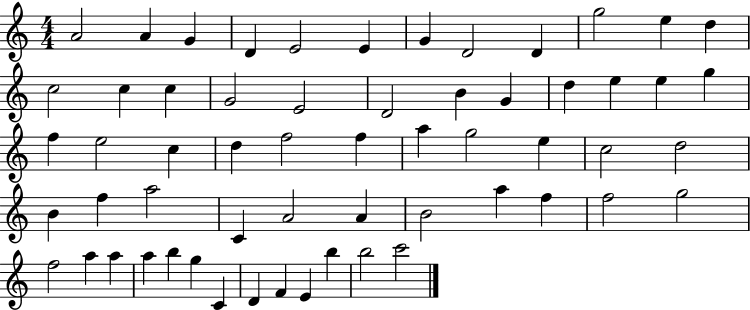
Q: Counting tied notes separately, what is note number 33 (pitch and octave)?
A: E5